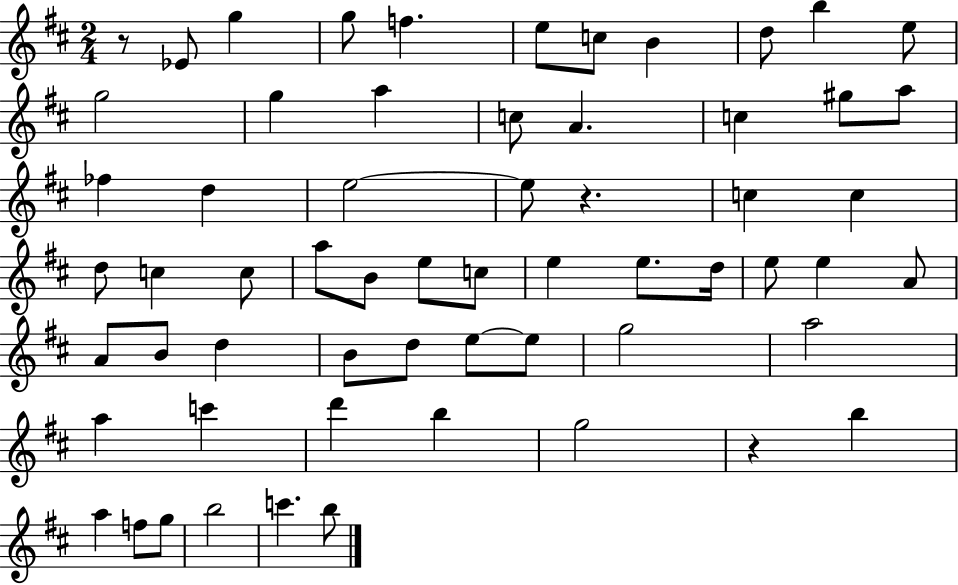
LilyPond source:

{
  \clef treble
  \numericTimeSignature
  \time 2/4
  \key d \major
  r8 ees'8 g''4 | g''8 f''4. | e''8 c''8 b'4 | d''8 b''4 e''8 | \break g''2 | g''4 a''4 | c''8 a'4. | c''4 gis''8 a''8 | \break fes''4 d''4 | e''2~ | e''8 r4. | c''4 c''4 | \break d''8 c''4 c''8 | a''8 b'8 e''8 c''8 | e''4 e''8. d''16 | e''8 e''4 a'8 | \break a'8 b'8 d''4 | b'8 d''8 e''8~ e''8 | g''2 | a''2 | \break a''4 c'''4 | d'''4 b''4 | g''2 | r4 b''4 | \break a''4 f''8 g''8 | b''2 | c'''4. b''8 | \bar "|."
}